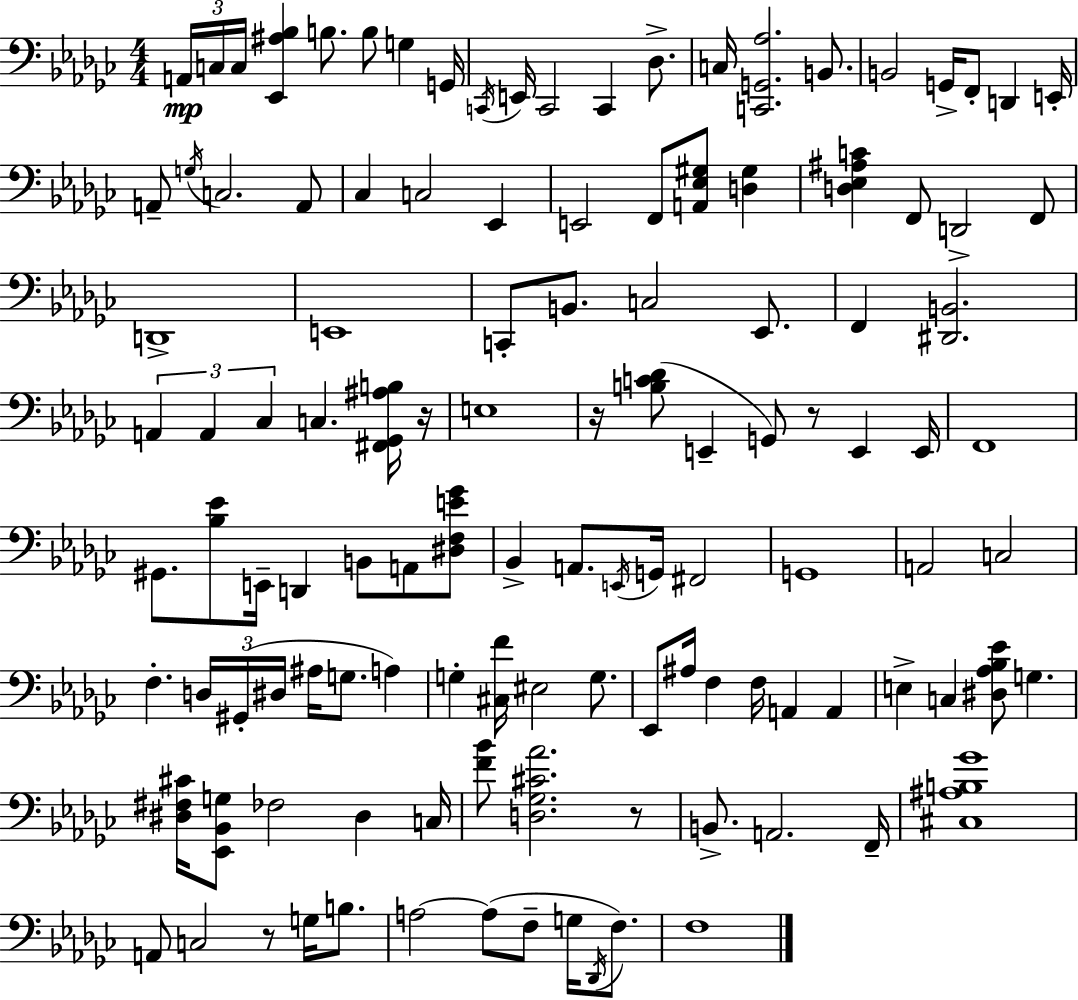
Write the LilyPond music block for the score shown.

{
  \clef bass
  \numericTimeSignature
  \time 4/4
  \key ees \minor
  \tuplet 3/2 { a,16\mp c16 c16 } <ees, ais bes>4 b8. b8 g4 g,16 | \acciaccatura { c,16 } e,16 c,2 c,4 des8.-> | c16 <c, g, aes>2. b,8. | b,2 g,16-> f,8-. d,4 e,16-. | \break a,8-- \acciaccatura { g16 } c2. a,8 | ces4 c2 ees,4 | e,2 f,8 <a, ees gis>8 <d gis>4 | <d ees ais c'>4 f,8 d,2-> f,8 | \break d,1-> | e,1 | c,8-. b,8. c2 ees,8. | f,4 <dis, b,>2. | \break \tuplet 3/2 { a,4 a,4 ces4 } c4. <fis, ges, ais b>16 r16 | e1 | r16 <b c' des'>8( e,4-- g,8) r8 e,4 e,16 | f,1 | \break gis,8. <bes ees'>8 e,16-- d,4 b,8 a,8 <dis f e' ges'>8 | bes,4-> a,8. \acciaccatura { e,16 } g,16 fis,2 | g,1 | a,2 c2 | \break f4.-. \tuplet 3/2 { d16 gis,16-.( dis16 } ais16 g8. a4) | g4-. <cis f'>16 eis2 g8. | ees,8 ais16 f4 f16 a,4 a,4 | e4-> c4 <dis aes bes ees'>8 g4. | \break <dis fis cis'>16 <ees, bes, g>8 fes2 dis4 c16 | <f' bes'>8 <d ges cis' aes'>2. r8 | b,8.-> a,2. f,16-- | <cis ais b ges'>1 | \break a,8 c2 r8 g16 b8. | a2~ a8( f8-- g16 \acciaccatura { des,16 } f8.) | f1 | \bar "|."
}